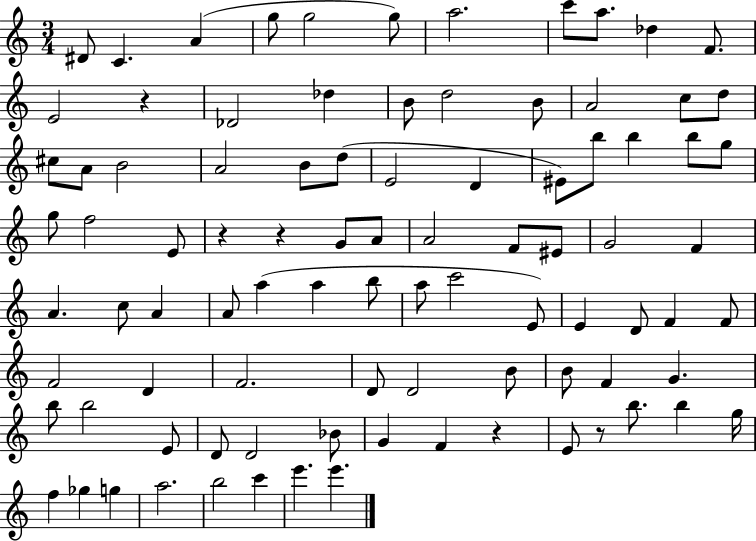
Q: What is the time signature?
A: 3/4